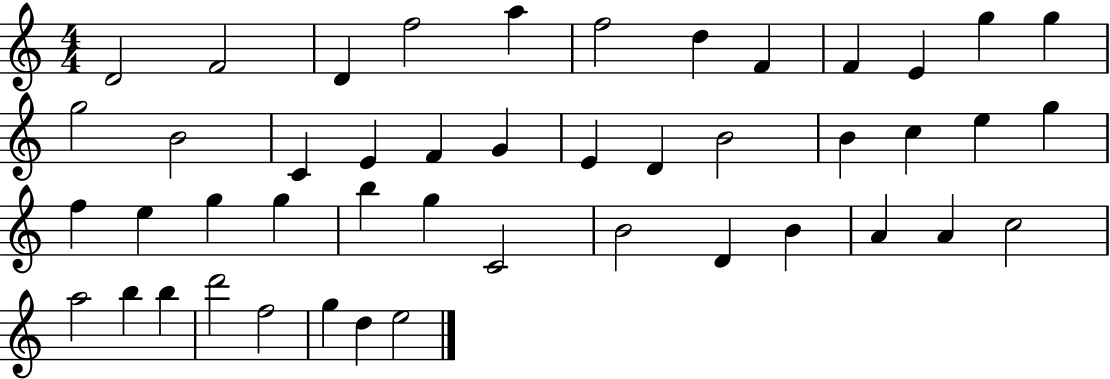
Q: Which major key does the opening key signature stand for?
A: C major